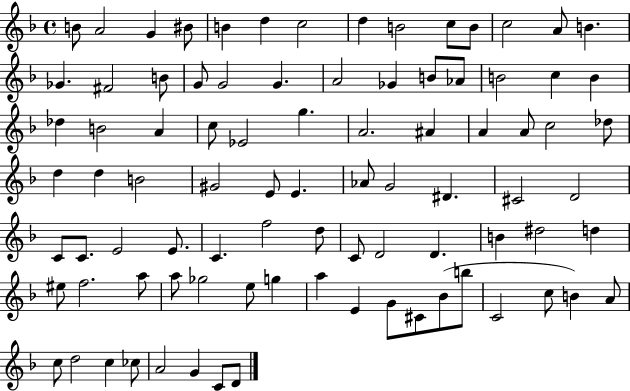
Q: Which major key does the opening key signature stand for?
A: F major